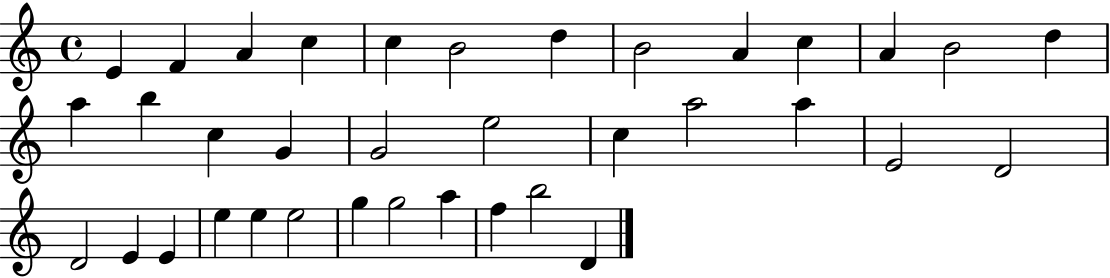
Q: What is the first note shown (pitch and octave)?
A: E4